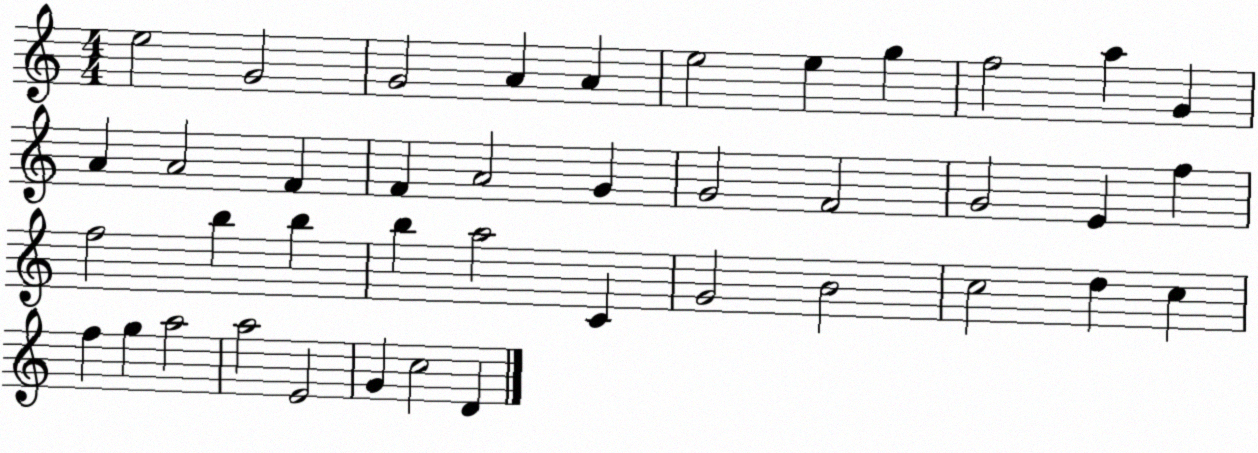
X:1
T:
M:4/4
L:1/8
K:C
e4 G4 | G4 A2 A2 | e4 e2 g2 | f4 a2 G2 |
A2 A4 F2 | F2 A4 G2 | G4 F4 | G4 E2 f2 |
f4 b2 b2 | b2 a4 C2 | G4 B4 | c4 d2 c2 |
f2 g2 a4 | a4 E4 | G2 c4 D2 |]